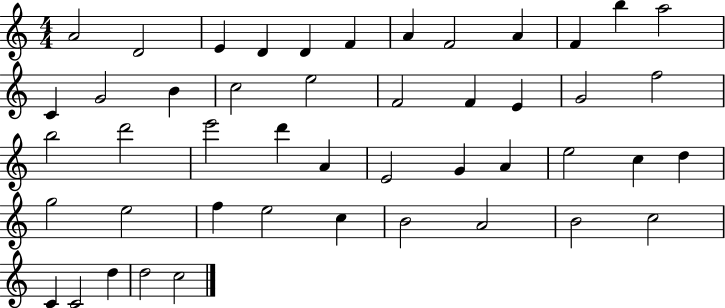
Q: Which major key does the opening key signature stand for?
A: C major